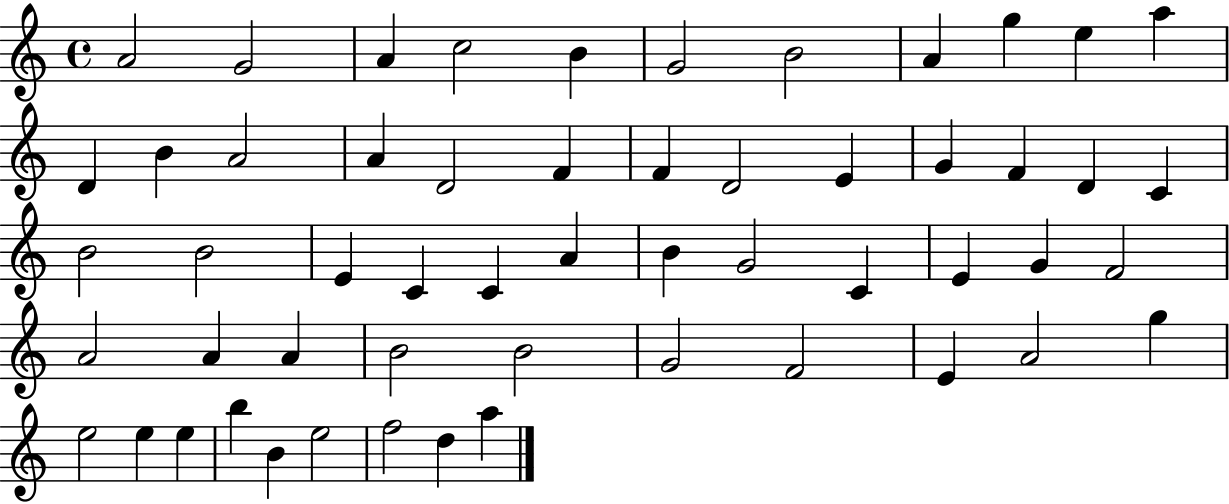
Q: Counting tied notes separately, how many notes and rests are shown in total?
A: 55